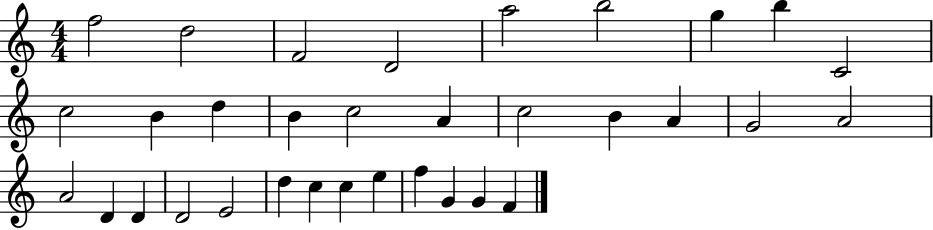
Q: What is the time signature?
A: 4/4